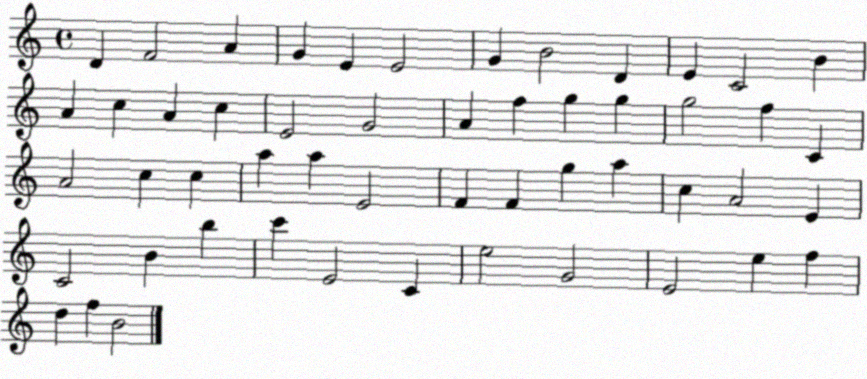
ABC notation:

X:1
T:
M:C
L:1/8
K:C
D2 F4 A2 | G2 E2 E4 | G2 B4 D2 | E2 C4 B2 |
A2 c2 A2 c2 | E4 G4 | A2 f2 g2 g2 | g4 f2 C2 |
A4 c2 c2 | a2 a2 E4 | F2 F2 g2 a2 | c2 A4 E2 |
C4 B2 b2 | c'2 E4 C2 | e4 G4 | E4 e2 f2 |
d2 f2 B4 |]